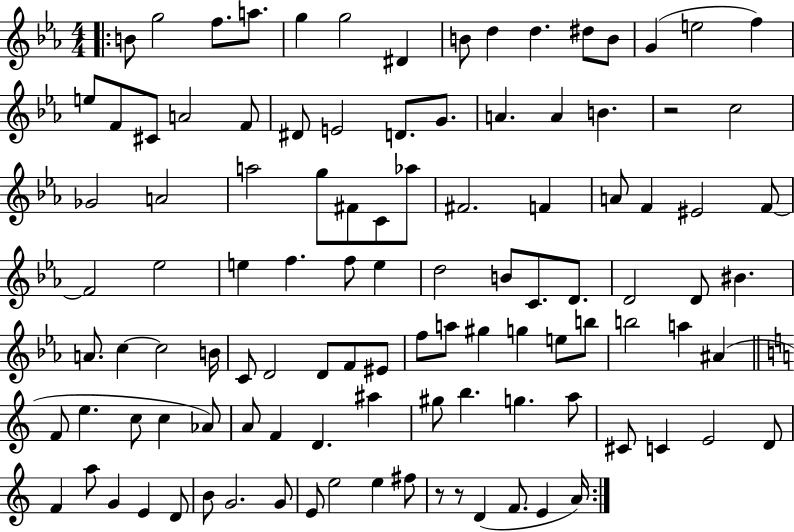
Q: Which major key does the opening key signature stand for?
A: Eb major